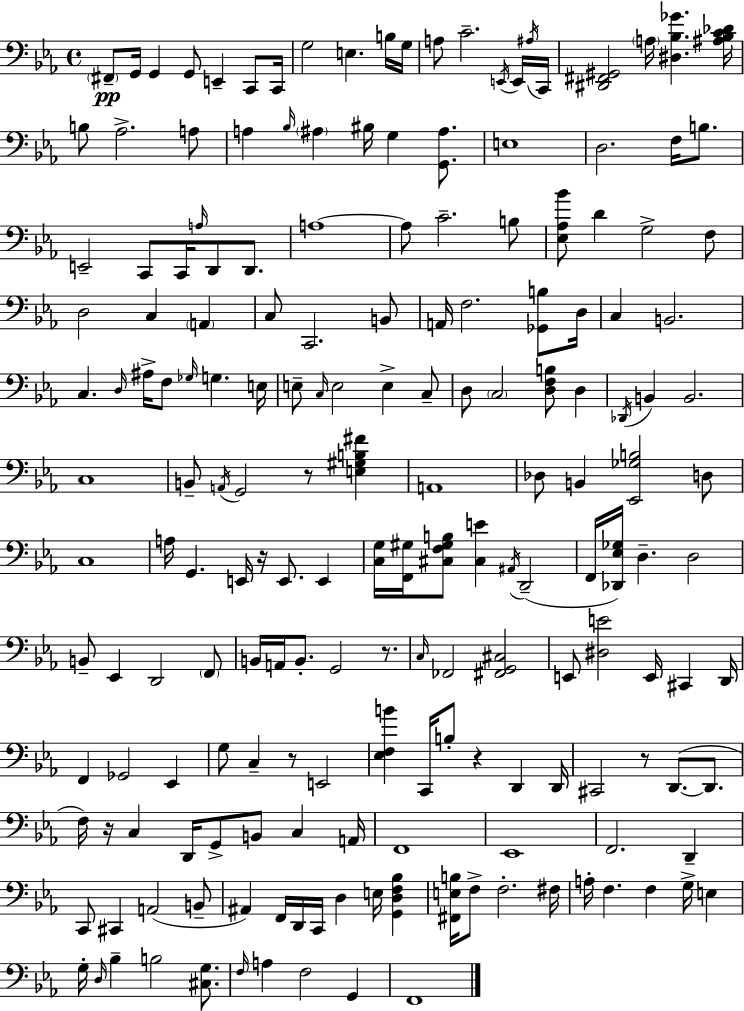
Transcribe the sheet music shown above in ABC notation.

X:1
T:
M:C
L:1/8
K:Eb clef=bass
!pp!!tenuto!^F,, G,,/2 G,,2 G,, !tenuto!=E,,2 C,, C,,/2 | G,4 =E,3 =B,/2 G,/2 | =A, !tenuto!C6 {/=E,,/2} =E,,/2 {/^A,/2} C,,/2 | [^D,,^F,,^G,,]4 =A,/2 [^D,B,_G]3 [^A,B,C_D]/2 |
=B, !accent!A,6 =A, | =A,2 {B,/2} ^A,2 ^B,/2 G,2 [G,,^A,]3/2 | =E,8 | D,6 F,/2 =B,3/2 |
!tenuto!=E,,4 C,, C,,/2 {=A,/2} D,, D,,3/2 | =A,8- | =A, !tenuto!C6 =B, | [E,A,B] D2 !accent!G,4 F, |
D,4 C,2 =A,,2 | C, C,,6 =B,, | =A,,/2 F,6 [_G,,=B,] D,/2 | C,2 =B,,6 |
C,3 {D,/2} !accent!^A,/2 F, {_G,/2} =G,3 =E,/2 | !tenuto!=E, {C,/2} =E,4 !accent!=E,2 !tenuto!C, | D, C,4 [D,F,=B,] D,2 | {/_D,,/2} =B,,2 =B,,6 |
C,8 | !tenuto!=B,, {/=A,,/2} G,,4 z [=E,^G,=B,^F]2 | =A,,8 | _D, =B,,2 [E,,_G,=B,]4 =D, |
C,8 | =A,/2 G,,3 =E,,/2 z/2 =E,,3/2 =E,,2 | [C,G,]/2 [F,,^G,]/2 [^C,F,^G,=B,] [^C,=E]2 {/^A,,/2} (!tenuto!D,,4 | F,,/2 [_D,,E,_G,]/2) !tenuto!=D,3 =D,4 |
!tenuto!=B,, E,,2 D,,4 F,, | =B,,/2 =A,,/2 .=B,,3/2 G,,4 z3/2 | {C,/2} _F,,4 [^F,,G,,^C,]4 | =E,, [^D,=E]4 =E,,/2 ^C,,2 =D,,/2 |
F,,2 _G,,4 E,,2 | G, !tenuto!C,2 z =E,,4 | [E,F,=B]2 C,,/2 .=B, z2 D,,2 D,,/2 | ^C,,4 z (D,,3/2- D,,3/2 |
F,/2) z/2 C,2 D,,/2 !accent!G,, =B,, C,2 =A,,/2 | F,,8 | E,,8 | F,,6 !tenuto!D,,2 |
C,, ^C,,2 (=A,,4 !tenuto!=B,, | ^A,,2) F,,/2 D,,/2 C,,/2 D,2 =E,/2 [G,,D,F,B,]2 | [^F,,=E,=B,]/2 !accent!=F, .=F,6 ^F,/2 | .=A,/2 F,3 F,2 !accent!G,/2 =E,2 |
.G,/2 {D,/2} !tenuto!B,2 =B,4 [^C,G,]3/2 | {F,/2} =A,2 F,4 G,,2 | F,,8 |]